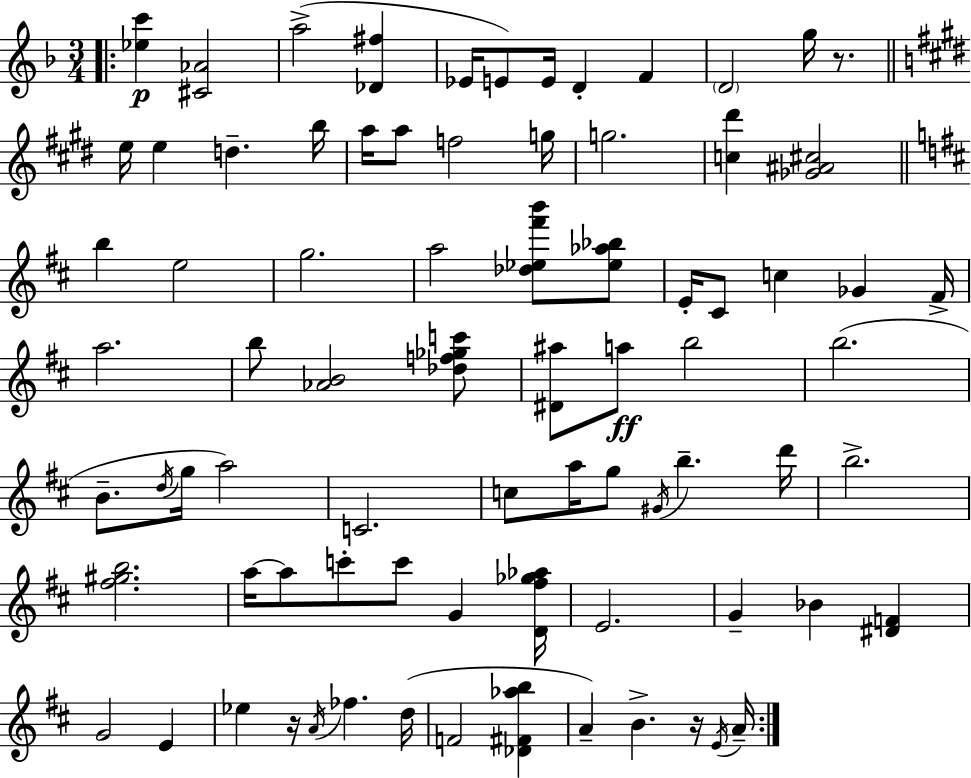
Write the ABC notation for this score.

X:1
T:
M:3/4
L:1/8
K:Dm
|: !p![_ec']2 [^C_A]4 | (!accent!a4 [_D^f]2 | _E/2 =E) =E/2 .D2 F2 | D4 g/2 z3/2 ||
K:E
e/2 e2 !tenuto!=d3 b/2 | a/2 a =f4 =g/2 | =g6 | [=cd']2 [_G^A^c]4 ||
K:D
b2 e4 | g6 | a4 [_d_ef'b'] [_e_a_b] | .E/2 C =c2 _G2 !accent!F/2 |
a6 | b [_AB]4 [_d=f_g=c'] | [^D^a] !ff!=a b4 | (b6 |
!tenuto!B3/2 {/d/2} g/2 a4) | =C6 | =c a/2 g {/^G/2} !tenuto!b3 d'/2 | !accent!b6 |
[f^gb]6 | a/2- a .=c' =c' G2 [Df_g_a]/2 | E6 | !tenuto!G2 _B2 [^D=F]2 |
G4 E2 | _e2 z/2 {/A/2} _f3 (d/2 | =F4 [_D^F_ab]2 | !tenuto!A2) !accent!B3 z/2 {/E/2} !tenuto!A/2 :|